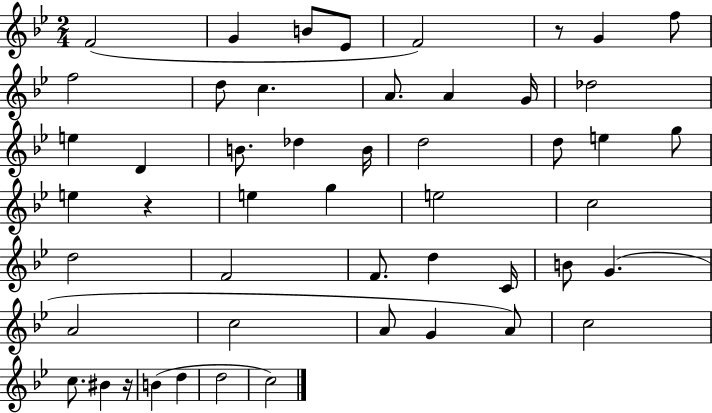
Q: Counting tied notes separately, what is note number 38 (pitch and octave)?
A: A4